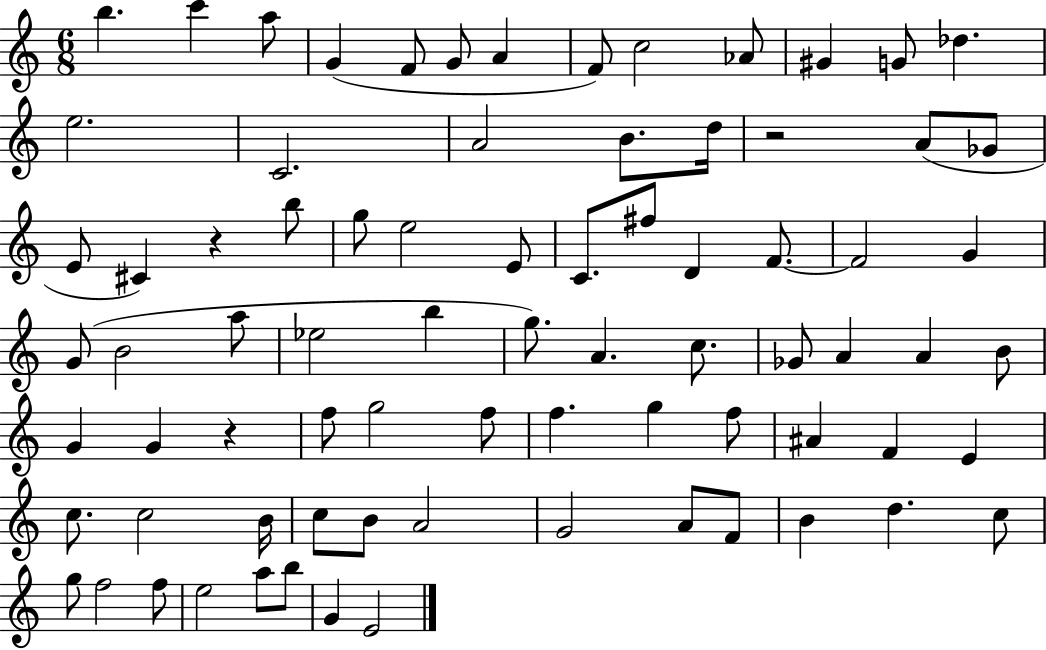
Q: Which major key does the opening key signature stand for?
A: C major